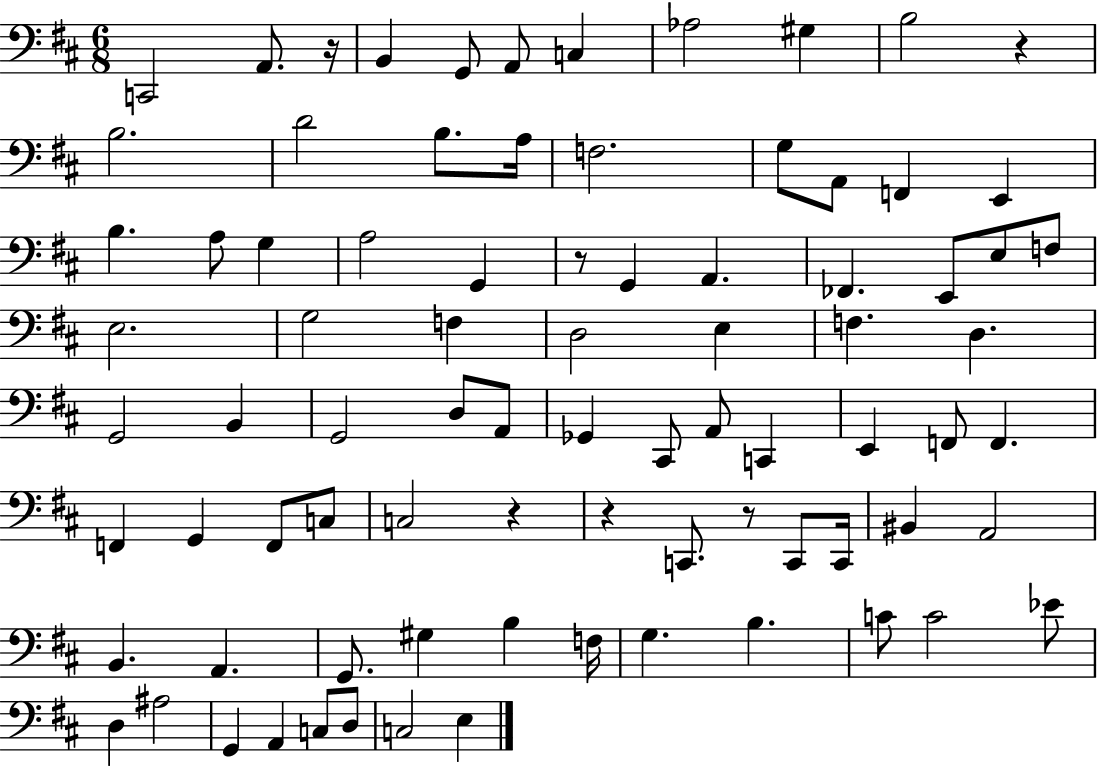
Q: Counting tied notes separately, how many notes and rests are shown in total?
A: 83